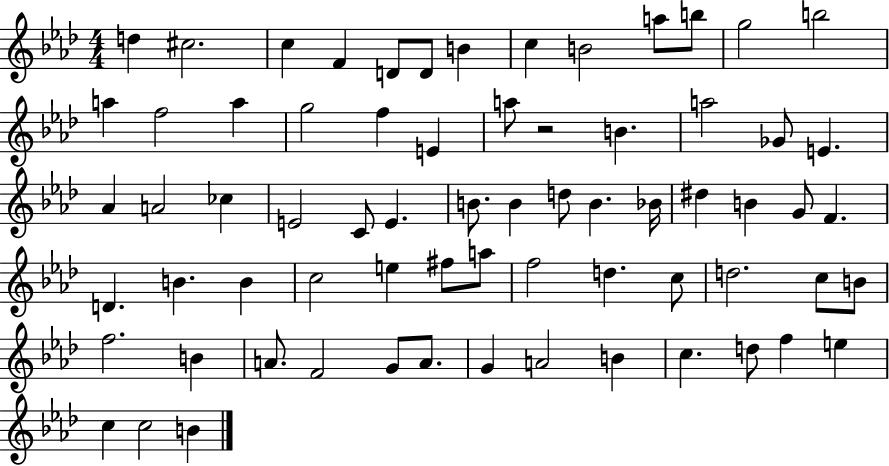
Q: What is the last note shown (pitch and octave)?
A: B4